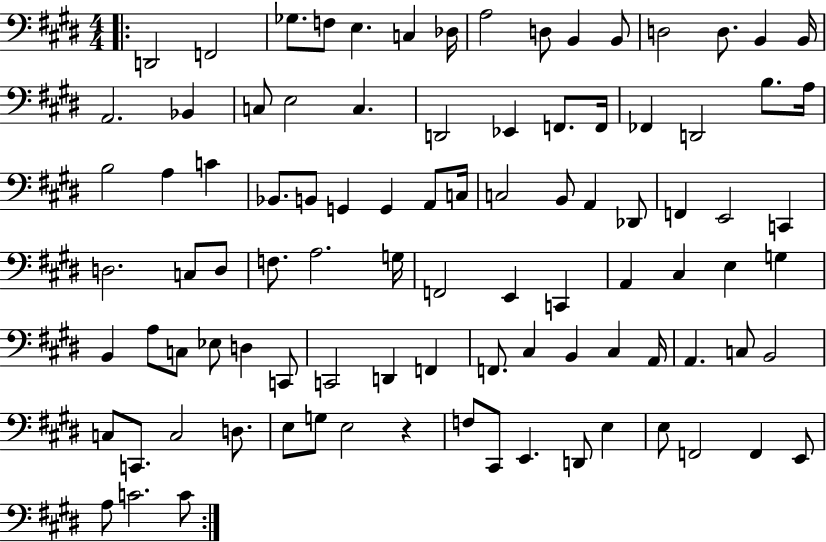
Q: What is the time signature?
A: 4/4